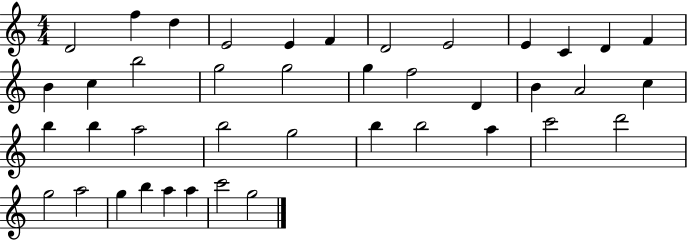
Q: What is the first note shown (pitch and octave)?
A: D4